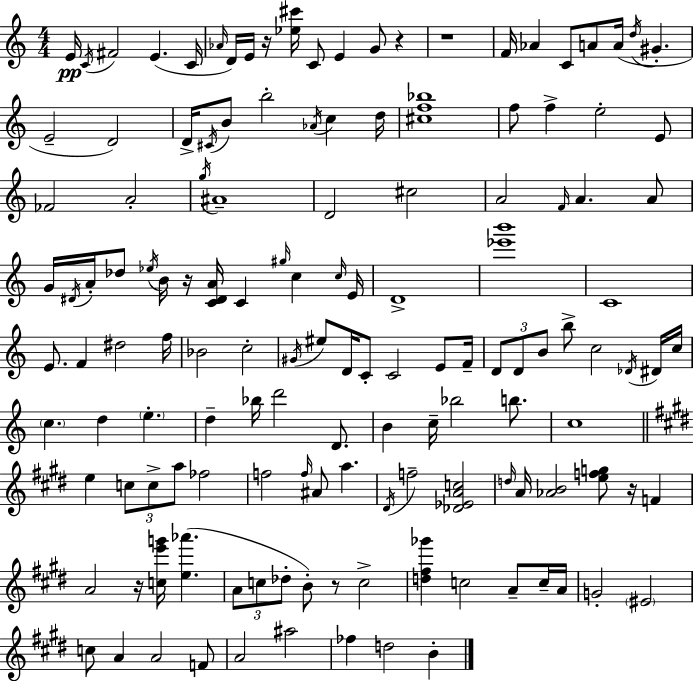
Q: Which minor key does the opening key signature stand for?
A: A minor